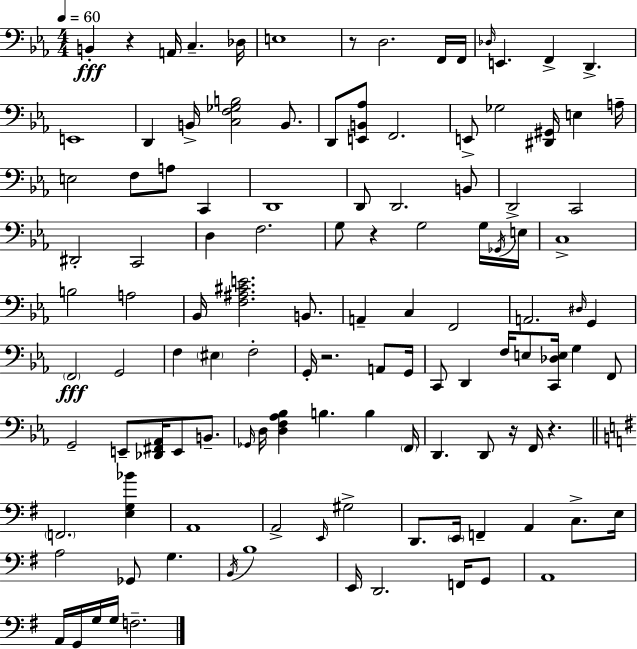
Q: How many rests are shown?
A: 6